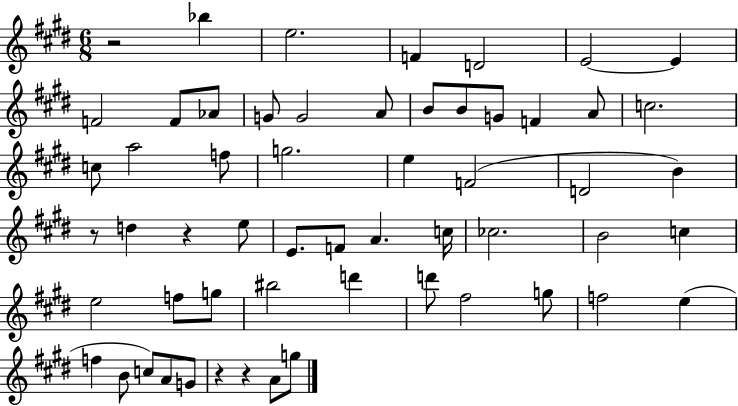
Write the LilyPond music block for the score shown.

{
  \clef treble
  \numericTimeSignature
  \time 6/8
  \key e \major
  r2 bes''4 | e''2. | f'4 d'2 | e'2~ e'4 | \break f'2 f'8 aes'8 | g'8 g'2 a'8 | b'8 b'8 g'8 f'4 a'8 | c''2. | \break c''8 a''2 f''8 | g''2. | e''4 f'2( | d'2 b'4) | \break r8 d''4 r4 e''8 | e'8. f'8 a'4. c''16 | ces''2. | b'2 c''4 | \break e''2 f''8 g''8 | bis''2 d'''4 | d'''8 fis''2 g''8 | f''2 e''4( | \break f''4 b'8 c''8) a'8 g'8 | r4 r4 a'8 g''8 | \bar "|."
}